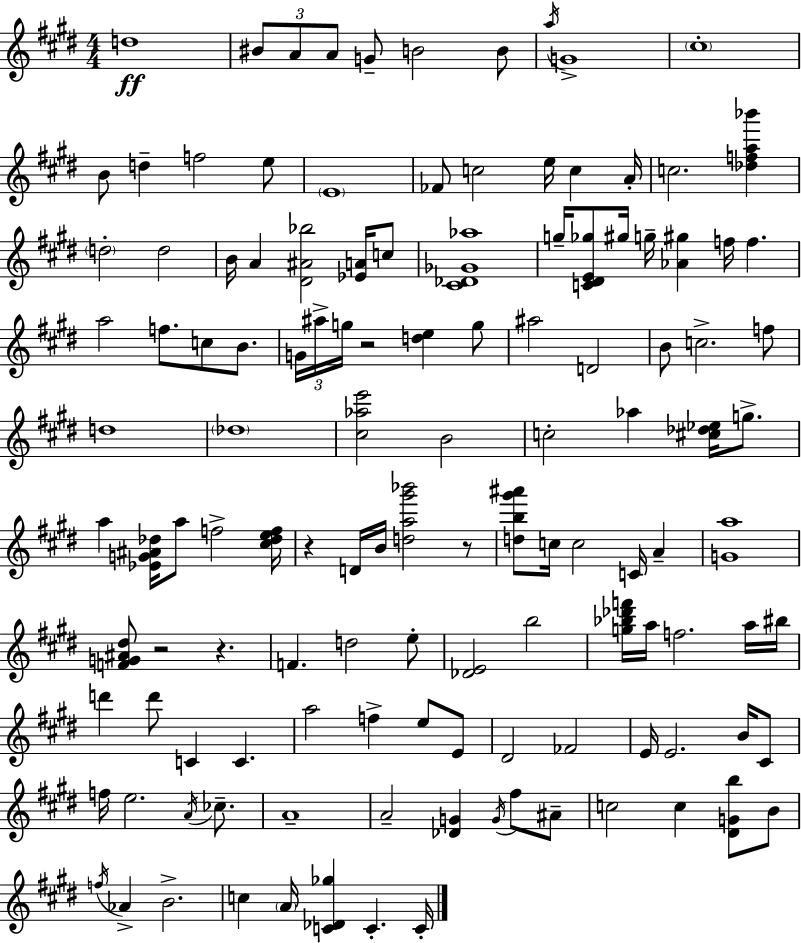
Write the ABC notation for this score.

X:1
T:
M:4/4
L:1/8
K:E
!ff!=d8 | (3^B A A !tenuto!=G =B4 =B | {/a/2} !accent!=G8 | .c8 |
B !tenuto!=d2 =f4 e | E8 | _F =c4 e/2 =c2 .A/2 | =c6 [_d=fa_b']2 |
.=d4 =d4 | B/2 A2 [D^A_b]4 [_E=A]/2 =c | [C_D_G_a]8 | !tenuto!=g/2 [=CDE_g] ^g/2 !tenuto!=g/2 [_A^g]2 =f/2 =f3 |
a4 =f3/2 =c B3/2 | (3=G/2 !accent!^a/2 =g/2 z4 [=de]2 =g | ^a4 =D4 | B !accent!=c6 =f |
=d8 | _d8 | [c_ae']4 B4 | .=c4 _a2 [^c_d_e]/2 !accent!=g3/2 |
a2 [_E=G^A_d]/2 =a !accent!=f4 [c_d=e=f]/2 | z2 =D/2 B/2 [=dag'_b']4 z | [=dbg'^a'] =c/2 =c4 =C/2 !tenuto!=A2 | [=Ga]8 |
[=F=G^Ad] z4 z3 | =F3 =d4 .e | [_DE]4 b4 | [=g_b_d'=f']/2 a/2 =f6 a/2 ^b/2 |
=d'2 =d' =C2 =C3 | a4 !accent!=f2 e E | D4 _F4 | E/2 E6 B/2 C |
=f/2 e6 {/A/2} !tenuto!_c3/2 | !tenuto!A8 | !tenuto!A4 [_D=G]2 {/=G/2} f !tenuto!^A | =c4 =c2 [D=Gb] B |
{/=f/2} !accent!_A2 !accent!B6 | =c2 A/2 [=C_D_g]2 .=C3 .=C/2 |]